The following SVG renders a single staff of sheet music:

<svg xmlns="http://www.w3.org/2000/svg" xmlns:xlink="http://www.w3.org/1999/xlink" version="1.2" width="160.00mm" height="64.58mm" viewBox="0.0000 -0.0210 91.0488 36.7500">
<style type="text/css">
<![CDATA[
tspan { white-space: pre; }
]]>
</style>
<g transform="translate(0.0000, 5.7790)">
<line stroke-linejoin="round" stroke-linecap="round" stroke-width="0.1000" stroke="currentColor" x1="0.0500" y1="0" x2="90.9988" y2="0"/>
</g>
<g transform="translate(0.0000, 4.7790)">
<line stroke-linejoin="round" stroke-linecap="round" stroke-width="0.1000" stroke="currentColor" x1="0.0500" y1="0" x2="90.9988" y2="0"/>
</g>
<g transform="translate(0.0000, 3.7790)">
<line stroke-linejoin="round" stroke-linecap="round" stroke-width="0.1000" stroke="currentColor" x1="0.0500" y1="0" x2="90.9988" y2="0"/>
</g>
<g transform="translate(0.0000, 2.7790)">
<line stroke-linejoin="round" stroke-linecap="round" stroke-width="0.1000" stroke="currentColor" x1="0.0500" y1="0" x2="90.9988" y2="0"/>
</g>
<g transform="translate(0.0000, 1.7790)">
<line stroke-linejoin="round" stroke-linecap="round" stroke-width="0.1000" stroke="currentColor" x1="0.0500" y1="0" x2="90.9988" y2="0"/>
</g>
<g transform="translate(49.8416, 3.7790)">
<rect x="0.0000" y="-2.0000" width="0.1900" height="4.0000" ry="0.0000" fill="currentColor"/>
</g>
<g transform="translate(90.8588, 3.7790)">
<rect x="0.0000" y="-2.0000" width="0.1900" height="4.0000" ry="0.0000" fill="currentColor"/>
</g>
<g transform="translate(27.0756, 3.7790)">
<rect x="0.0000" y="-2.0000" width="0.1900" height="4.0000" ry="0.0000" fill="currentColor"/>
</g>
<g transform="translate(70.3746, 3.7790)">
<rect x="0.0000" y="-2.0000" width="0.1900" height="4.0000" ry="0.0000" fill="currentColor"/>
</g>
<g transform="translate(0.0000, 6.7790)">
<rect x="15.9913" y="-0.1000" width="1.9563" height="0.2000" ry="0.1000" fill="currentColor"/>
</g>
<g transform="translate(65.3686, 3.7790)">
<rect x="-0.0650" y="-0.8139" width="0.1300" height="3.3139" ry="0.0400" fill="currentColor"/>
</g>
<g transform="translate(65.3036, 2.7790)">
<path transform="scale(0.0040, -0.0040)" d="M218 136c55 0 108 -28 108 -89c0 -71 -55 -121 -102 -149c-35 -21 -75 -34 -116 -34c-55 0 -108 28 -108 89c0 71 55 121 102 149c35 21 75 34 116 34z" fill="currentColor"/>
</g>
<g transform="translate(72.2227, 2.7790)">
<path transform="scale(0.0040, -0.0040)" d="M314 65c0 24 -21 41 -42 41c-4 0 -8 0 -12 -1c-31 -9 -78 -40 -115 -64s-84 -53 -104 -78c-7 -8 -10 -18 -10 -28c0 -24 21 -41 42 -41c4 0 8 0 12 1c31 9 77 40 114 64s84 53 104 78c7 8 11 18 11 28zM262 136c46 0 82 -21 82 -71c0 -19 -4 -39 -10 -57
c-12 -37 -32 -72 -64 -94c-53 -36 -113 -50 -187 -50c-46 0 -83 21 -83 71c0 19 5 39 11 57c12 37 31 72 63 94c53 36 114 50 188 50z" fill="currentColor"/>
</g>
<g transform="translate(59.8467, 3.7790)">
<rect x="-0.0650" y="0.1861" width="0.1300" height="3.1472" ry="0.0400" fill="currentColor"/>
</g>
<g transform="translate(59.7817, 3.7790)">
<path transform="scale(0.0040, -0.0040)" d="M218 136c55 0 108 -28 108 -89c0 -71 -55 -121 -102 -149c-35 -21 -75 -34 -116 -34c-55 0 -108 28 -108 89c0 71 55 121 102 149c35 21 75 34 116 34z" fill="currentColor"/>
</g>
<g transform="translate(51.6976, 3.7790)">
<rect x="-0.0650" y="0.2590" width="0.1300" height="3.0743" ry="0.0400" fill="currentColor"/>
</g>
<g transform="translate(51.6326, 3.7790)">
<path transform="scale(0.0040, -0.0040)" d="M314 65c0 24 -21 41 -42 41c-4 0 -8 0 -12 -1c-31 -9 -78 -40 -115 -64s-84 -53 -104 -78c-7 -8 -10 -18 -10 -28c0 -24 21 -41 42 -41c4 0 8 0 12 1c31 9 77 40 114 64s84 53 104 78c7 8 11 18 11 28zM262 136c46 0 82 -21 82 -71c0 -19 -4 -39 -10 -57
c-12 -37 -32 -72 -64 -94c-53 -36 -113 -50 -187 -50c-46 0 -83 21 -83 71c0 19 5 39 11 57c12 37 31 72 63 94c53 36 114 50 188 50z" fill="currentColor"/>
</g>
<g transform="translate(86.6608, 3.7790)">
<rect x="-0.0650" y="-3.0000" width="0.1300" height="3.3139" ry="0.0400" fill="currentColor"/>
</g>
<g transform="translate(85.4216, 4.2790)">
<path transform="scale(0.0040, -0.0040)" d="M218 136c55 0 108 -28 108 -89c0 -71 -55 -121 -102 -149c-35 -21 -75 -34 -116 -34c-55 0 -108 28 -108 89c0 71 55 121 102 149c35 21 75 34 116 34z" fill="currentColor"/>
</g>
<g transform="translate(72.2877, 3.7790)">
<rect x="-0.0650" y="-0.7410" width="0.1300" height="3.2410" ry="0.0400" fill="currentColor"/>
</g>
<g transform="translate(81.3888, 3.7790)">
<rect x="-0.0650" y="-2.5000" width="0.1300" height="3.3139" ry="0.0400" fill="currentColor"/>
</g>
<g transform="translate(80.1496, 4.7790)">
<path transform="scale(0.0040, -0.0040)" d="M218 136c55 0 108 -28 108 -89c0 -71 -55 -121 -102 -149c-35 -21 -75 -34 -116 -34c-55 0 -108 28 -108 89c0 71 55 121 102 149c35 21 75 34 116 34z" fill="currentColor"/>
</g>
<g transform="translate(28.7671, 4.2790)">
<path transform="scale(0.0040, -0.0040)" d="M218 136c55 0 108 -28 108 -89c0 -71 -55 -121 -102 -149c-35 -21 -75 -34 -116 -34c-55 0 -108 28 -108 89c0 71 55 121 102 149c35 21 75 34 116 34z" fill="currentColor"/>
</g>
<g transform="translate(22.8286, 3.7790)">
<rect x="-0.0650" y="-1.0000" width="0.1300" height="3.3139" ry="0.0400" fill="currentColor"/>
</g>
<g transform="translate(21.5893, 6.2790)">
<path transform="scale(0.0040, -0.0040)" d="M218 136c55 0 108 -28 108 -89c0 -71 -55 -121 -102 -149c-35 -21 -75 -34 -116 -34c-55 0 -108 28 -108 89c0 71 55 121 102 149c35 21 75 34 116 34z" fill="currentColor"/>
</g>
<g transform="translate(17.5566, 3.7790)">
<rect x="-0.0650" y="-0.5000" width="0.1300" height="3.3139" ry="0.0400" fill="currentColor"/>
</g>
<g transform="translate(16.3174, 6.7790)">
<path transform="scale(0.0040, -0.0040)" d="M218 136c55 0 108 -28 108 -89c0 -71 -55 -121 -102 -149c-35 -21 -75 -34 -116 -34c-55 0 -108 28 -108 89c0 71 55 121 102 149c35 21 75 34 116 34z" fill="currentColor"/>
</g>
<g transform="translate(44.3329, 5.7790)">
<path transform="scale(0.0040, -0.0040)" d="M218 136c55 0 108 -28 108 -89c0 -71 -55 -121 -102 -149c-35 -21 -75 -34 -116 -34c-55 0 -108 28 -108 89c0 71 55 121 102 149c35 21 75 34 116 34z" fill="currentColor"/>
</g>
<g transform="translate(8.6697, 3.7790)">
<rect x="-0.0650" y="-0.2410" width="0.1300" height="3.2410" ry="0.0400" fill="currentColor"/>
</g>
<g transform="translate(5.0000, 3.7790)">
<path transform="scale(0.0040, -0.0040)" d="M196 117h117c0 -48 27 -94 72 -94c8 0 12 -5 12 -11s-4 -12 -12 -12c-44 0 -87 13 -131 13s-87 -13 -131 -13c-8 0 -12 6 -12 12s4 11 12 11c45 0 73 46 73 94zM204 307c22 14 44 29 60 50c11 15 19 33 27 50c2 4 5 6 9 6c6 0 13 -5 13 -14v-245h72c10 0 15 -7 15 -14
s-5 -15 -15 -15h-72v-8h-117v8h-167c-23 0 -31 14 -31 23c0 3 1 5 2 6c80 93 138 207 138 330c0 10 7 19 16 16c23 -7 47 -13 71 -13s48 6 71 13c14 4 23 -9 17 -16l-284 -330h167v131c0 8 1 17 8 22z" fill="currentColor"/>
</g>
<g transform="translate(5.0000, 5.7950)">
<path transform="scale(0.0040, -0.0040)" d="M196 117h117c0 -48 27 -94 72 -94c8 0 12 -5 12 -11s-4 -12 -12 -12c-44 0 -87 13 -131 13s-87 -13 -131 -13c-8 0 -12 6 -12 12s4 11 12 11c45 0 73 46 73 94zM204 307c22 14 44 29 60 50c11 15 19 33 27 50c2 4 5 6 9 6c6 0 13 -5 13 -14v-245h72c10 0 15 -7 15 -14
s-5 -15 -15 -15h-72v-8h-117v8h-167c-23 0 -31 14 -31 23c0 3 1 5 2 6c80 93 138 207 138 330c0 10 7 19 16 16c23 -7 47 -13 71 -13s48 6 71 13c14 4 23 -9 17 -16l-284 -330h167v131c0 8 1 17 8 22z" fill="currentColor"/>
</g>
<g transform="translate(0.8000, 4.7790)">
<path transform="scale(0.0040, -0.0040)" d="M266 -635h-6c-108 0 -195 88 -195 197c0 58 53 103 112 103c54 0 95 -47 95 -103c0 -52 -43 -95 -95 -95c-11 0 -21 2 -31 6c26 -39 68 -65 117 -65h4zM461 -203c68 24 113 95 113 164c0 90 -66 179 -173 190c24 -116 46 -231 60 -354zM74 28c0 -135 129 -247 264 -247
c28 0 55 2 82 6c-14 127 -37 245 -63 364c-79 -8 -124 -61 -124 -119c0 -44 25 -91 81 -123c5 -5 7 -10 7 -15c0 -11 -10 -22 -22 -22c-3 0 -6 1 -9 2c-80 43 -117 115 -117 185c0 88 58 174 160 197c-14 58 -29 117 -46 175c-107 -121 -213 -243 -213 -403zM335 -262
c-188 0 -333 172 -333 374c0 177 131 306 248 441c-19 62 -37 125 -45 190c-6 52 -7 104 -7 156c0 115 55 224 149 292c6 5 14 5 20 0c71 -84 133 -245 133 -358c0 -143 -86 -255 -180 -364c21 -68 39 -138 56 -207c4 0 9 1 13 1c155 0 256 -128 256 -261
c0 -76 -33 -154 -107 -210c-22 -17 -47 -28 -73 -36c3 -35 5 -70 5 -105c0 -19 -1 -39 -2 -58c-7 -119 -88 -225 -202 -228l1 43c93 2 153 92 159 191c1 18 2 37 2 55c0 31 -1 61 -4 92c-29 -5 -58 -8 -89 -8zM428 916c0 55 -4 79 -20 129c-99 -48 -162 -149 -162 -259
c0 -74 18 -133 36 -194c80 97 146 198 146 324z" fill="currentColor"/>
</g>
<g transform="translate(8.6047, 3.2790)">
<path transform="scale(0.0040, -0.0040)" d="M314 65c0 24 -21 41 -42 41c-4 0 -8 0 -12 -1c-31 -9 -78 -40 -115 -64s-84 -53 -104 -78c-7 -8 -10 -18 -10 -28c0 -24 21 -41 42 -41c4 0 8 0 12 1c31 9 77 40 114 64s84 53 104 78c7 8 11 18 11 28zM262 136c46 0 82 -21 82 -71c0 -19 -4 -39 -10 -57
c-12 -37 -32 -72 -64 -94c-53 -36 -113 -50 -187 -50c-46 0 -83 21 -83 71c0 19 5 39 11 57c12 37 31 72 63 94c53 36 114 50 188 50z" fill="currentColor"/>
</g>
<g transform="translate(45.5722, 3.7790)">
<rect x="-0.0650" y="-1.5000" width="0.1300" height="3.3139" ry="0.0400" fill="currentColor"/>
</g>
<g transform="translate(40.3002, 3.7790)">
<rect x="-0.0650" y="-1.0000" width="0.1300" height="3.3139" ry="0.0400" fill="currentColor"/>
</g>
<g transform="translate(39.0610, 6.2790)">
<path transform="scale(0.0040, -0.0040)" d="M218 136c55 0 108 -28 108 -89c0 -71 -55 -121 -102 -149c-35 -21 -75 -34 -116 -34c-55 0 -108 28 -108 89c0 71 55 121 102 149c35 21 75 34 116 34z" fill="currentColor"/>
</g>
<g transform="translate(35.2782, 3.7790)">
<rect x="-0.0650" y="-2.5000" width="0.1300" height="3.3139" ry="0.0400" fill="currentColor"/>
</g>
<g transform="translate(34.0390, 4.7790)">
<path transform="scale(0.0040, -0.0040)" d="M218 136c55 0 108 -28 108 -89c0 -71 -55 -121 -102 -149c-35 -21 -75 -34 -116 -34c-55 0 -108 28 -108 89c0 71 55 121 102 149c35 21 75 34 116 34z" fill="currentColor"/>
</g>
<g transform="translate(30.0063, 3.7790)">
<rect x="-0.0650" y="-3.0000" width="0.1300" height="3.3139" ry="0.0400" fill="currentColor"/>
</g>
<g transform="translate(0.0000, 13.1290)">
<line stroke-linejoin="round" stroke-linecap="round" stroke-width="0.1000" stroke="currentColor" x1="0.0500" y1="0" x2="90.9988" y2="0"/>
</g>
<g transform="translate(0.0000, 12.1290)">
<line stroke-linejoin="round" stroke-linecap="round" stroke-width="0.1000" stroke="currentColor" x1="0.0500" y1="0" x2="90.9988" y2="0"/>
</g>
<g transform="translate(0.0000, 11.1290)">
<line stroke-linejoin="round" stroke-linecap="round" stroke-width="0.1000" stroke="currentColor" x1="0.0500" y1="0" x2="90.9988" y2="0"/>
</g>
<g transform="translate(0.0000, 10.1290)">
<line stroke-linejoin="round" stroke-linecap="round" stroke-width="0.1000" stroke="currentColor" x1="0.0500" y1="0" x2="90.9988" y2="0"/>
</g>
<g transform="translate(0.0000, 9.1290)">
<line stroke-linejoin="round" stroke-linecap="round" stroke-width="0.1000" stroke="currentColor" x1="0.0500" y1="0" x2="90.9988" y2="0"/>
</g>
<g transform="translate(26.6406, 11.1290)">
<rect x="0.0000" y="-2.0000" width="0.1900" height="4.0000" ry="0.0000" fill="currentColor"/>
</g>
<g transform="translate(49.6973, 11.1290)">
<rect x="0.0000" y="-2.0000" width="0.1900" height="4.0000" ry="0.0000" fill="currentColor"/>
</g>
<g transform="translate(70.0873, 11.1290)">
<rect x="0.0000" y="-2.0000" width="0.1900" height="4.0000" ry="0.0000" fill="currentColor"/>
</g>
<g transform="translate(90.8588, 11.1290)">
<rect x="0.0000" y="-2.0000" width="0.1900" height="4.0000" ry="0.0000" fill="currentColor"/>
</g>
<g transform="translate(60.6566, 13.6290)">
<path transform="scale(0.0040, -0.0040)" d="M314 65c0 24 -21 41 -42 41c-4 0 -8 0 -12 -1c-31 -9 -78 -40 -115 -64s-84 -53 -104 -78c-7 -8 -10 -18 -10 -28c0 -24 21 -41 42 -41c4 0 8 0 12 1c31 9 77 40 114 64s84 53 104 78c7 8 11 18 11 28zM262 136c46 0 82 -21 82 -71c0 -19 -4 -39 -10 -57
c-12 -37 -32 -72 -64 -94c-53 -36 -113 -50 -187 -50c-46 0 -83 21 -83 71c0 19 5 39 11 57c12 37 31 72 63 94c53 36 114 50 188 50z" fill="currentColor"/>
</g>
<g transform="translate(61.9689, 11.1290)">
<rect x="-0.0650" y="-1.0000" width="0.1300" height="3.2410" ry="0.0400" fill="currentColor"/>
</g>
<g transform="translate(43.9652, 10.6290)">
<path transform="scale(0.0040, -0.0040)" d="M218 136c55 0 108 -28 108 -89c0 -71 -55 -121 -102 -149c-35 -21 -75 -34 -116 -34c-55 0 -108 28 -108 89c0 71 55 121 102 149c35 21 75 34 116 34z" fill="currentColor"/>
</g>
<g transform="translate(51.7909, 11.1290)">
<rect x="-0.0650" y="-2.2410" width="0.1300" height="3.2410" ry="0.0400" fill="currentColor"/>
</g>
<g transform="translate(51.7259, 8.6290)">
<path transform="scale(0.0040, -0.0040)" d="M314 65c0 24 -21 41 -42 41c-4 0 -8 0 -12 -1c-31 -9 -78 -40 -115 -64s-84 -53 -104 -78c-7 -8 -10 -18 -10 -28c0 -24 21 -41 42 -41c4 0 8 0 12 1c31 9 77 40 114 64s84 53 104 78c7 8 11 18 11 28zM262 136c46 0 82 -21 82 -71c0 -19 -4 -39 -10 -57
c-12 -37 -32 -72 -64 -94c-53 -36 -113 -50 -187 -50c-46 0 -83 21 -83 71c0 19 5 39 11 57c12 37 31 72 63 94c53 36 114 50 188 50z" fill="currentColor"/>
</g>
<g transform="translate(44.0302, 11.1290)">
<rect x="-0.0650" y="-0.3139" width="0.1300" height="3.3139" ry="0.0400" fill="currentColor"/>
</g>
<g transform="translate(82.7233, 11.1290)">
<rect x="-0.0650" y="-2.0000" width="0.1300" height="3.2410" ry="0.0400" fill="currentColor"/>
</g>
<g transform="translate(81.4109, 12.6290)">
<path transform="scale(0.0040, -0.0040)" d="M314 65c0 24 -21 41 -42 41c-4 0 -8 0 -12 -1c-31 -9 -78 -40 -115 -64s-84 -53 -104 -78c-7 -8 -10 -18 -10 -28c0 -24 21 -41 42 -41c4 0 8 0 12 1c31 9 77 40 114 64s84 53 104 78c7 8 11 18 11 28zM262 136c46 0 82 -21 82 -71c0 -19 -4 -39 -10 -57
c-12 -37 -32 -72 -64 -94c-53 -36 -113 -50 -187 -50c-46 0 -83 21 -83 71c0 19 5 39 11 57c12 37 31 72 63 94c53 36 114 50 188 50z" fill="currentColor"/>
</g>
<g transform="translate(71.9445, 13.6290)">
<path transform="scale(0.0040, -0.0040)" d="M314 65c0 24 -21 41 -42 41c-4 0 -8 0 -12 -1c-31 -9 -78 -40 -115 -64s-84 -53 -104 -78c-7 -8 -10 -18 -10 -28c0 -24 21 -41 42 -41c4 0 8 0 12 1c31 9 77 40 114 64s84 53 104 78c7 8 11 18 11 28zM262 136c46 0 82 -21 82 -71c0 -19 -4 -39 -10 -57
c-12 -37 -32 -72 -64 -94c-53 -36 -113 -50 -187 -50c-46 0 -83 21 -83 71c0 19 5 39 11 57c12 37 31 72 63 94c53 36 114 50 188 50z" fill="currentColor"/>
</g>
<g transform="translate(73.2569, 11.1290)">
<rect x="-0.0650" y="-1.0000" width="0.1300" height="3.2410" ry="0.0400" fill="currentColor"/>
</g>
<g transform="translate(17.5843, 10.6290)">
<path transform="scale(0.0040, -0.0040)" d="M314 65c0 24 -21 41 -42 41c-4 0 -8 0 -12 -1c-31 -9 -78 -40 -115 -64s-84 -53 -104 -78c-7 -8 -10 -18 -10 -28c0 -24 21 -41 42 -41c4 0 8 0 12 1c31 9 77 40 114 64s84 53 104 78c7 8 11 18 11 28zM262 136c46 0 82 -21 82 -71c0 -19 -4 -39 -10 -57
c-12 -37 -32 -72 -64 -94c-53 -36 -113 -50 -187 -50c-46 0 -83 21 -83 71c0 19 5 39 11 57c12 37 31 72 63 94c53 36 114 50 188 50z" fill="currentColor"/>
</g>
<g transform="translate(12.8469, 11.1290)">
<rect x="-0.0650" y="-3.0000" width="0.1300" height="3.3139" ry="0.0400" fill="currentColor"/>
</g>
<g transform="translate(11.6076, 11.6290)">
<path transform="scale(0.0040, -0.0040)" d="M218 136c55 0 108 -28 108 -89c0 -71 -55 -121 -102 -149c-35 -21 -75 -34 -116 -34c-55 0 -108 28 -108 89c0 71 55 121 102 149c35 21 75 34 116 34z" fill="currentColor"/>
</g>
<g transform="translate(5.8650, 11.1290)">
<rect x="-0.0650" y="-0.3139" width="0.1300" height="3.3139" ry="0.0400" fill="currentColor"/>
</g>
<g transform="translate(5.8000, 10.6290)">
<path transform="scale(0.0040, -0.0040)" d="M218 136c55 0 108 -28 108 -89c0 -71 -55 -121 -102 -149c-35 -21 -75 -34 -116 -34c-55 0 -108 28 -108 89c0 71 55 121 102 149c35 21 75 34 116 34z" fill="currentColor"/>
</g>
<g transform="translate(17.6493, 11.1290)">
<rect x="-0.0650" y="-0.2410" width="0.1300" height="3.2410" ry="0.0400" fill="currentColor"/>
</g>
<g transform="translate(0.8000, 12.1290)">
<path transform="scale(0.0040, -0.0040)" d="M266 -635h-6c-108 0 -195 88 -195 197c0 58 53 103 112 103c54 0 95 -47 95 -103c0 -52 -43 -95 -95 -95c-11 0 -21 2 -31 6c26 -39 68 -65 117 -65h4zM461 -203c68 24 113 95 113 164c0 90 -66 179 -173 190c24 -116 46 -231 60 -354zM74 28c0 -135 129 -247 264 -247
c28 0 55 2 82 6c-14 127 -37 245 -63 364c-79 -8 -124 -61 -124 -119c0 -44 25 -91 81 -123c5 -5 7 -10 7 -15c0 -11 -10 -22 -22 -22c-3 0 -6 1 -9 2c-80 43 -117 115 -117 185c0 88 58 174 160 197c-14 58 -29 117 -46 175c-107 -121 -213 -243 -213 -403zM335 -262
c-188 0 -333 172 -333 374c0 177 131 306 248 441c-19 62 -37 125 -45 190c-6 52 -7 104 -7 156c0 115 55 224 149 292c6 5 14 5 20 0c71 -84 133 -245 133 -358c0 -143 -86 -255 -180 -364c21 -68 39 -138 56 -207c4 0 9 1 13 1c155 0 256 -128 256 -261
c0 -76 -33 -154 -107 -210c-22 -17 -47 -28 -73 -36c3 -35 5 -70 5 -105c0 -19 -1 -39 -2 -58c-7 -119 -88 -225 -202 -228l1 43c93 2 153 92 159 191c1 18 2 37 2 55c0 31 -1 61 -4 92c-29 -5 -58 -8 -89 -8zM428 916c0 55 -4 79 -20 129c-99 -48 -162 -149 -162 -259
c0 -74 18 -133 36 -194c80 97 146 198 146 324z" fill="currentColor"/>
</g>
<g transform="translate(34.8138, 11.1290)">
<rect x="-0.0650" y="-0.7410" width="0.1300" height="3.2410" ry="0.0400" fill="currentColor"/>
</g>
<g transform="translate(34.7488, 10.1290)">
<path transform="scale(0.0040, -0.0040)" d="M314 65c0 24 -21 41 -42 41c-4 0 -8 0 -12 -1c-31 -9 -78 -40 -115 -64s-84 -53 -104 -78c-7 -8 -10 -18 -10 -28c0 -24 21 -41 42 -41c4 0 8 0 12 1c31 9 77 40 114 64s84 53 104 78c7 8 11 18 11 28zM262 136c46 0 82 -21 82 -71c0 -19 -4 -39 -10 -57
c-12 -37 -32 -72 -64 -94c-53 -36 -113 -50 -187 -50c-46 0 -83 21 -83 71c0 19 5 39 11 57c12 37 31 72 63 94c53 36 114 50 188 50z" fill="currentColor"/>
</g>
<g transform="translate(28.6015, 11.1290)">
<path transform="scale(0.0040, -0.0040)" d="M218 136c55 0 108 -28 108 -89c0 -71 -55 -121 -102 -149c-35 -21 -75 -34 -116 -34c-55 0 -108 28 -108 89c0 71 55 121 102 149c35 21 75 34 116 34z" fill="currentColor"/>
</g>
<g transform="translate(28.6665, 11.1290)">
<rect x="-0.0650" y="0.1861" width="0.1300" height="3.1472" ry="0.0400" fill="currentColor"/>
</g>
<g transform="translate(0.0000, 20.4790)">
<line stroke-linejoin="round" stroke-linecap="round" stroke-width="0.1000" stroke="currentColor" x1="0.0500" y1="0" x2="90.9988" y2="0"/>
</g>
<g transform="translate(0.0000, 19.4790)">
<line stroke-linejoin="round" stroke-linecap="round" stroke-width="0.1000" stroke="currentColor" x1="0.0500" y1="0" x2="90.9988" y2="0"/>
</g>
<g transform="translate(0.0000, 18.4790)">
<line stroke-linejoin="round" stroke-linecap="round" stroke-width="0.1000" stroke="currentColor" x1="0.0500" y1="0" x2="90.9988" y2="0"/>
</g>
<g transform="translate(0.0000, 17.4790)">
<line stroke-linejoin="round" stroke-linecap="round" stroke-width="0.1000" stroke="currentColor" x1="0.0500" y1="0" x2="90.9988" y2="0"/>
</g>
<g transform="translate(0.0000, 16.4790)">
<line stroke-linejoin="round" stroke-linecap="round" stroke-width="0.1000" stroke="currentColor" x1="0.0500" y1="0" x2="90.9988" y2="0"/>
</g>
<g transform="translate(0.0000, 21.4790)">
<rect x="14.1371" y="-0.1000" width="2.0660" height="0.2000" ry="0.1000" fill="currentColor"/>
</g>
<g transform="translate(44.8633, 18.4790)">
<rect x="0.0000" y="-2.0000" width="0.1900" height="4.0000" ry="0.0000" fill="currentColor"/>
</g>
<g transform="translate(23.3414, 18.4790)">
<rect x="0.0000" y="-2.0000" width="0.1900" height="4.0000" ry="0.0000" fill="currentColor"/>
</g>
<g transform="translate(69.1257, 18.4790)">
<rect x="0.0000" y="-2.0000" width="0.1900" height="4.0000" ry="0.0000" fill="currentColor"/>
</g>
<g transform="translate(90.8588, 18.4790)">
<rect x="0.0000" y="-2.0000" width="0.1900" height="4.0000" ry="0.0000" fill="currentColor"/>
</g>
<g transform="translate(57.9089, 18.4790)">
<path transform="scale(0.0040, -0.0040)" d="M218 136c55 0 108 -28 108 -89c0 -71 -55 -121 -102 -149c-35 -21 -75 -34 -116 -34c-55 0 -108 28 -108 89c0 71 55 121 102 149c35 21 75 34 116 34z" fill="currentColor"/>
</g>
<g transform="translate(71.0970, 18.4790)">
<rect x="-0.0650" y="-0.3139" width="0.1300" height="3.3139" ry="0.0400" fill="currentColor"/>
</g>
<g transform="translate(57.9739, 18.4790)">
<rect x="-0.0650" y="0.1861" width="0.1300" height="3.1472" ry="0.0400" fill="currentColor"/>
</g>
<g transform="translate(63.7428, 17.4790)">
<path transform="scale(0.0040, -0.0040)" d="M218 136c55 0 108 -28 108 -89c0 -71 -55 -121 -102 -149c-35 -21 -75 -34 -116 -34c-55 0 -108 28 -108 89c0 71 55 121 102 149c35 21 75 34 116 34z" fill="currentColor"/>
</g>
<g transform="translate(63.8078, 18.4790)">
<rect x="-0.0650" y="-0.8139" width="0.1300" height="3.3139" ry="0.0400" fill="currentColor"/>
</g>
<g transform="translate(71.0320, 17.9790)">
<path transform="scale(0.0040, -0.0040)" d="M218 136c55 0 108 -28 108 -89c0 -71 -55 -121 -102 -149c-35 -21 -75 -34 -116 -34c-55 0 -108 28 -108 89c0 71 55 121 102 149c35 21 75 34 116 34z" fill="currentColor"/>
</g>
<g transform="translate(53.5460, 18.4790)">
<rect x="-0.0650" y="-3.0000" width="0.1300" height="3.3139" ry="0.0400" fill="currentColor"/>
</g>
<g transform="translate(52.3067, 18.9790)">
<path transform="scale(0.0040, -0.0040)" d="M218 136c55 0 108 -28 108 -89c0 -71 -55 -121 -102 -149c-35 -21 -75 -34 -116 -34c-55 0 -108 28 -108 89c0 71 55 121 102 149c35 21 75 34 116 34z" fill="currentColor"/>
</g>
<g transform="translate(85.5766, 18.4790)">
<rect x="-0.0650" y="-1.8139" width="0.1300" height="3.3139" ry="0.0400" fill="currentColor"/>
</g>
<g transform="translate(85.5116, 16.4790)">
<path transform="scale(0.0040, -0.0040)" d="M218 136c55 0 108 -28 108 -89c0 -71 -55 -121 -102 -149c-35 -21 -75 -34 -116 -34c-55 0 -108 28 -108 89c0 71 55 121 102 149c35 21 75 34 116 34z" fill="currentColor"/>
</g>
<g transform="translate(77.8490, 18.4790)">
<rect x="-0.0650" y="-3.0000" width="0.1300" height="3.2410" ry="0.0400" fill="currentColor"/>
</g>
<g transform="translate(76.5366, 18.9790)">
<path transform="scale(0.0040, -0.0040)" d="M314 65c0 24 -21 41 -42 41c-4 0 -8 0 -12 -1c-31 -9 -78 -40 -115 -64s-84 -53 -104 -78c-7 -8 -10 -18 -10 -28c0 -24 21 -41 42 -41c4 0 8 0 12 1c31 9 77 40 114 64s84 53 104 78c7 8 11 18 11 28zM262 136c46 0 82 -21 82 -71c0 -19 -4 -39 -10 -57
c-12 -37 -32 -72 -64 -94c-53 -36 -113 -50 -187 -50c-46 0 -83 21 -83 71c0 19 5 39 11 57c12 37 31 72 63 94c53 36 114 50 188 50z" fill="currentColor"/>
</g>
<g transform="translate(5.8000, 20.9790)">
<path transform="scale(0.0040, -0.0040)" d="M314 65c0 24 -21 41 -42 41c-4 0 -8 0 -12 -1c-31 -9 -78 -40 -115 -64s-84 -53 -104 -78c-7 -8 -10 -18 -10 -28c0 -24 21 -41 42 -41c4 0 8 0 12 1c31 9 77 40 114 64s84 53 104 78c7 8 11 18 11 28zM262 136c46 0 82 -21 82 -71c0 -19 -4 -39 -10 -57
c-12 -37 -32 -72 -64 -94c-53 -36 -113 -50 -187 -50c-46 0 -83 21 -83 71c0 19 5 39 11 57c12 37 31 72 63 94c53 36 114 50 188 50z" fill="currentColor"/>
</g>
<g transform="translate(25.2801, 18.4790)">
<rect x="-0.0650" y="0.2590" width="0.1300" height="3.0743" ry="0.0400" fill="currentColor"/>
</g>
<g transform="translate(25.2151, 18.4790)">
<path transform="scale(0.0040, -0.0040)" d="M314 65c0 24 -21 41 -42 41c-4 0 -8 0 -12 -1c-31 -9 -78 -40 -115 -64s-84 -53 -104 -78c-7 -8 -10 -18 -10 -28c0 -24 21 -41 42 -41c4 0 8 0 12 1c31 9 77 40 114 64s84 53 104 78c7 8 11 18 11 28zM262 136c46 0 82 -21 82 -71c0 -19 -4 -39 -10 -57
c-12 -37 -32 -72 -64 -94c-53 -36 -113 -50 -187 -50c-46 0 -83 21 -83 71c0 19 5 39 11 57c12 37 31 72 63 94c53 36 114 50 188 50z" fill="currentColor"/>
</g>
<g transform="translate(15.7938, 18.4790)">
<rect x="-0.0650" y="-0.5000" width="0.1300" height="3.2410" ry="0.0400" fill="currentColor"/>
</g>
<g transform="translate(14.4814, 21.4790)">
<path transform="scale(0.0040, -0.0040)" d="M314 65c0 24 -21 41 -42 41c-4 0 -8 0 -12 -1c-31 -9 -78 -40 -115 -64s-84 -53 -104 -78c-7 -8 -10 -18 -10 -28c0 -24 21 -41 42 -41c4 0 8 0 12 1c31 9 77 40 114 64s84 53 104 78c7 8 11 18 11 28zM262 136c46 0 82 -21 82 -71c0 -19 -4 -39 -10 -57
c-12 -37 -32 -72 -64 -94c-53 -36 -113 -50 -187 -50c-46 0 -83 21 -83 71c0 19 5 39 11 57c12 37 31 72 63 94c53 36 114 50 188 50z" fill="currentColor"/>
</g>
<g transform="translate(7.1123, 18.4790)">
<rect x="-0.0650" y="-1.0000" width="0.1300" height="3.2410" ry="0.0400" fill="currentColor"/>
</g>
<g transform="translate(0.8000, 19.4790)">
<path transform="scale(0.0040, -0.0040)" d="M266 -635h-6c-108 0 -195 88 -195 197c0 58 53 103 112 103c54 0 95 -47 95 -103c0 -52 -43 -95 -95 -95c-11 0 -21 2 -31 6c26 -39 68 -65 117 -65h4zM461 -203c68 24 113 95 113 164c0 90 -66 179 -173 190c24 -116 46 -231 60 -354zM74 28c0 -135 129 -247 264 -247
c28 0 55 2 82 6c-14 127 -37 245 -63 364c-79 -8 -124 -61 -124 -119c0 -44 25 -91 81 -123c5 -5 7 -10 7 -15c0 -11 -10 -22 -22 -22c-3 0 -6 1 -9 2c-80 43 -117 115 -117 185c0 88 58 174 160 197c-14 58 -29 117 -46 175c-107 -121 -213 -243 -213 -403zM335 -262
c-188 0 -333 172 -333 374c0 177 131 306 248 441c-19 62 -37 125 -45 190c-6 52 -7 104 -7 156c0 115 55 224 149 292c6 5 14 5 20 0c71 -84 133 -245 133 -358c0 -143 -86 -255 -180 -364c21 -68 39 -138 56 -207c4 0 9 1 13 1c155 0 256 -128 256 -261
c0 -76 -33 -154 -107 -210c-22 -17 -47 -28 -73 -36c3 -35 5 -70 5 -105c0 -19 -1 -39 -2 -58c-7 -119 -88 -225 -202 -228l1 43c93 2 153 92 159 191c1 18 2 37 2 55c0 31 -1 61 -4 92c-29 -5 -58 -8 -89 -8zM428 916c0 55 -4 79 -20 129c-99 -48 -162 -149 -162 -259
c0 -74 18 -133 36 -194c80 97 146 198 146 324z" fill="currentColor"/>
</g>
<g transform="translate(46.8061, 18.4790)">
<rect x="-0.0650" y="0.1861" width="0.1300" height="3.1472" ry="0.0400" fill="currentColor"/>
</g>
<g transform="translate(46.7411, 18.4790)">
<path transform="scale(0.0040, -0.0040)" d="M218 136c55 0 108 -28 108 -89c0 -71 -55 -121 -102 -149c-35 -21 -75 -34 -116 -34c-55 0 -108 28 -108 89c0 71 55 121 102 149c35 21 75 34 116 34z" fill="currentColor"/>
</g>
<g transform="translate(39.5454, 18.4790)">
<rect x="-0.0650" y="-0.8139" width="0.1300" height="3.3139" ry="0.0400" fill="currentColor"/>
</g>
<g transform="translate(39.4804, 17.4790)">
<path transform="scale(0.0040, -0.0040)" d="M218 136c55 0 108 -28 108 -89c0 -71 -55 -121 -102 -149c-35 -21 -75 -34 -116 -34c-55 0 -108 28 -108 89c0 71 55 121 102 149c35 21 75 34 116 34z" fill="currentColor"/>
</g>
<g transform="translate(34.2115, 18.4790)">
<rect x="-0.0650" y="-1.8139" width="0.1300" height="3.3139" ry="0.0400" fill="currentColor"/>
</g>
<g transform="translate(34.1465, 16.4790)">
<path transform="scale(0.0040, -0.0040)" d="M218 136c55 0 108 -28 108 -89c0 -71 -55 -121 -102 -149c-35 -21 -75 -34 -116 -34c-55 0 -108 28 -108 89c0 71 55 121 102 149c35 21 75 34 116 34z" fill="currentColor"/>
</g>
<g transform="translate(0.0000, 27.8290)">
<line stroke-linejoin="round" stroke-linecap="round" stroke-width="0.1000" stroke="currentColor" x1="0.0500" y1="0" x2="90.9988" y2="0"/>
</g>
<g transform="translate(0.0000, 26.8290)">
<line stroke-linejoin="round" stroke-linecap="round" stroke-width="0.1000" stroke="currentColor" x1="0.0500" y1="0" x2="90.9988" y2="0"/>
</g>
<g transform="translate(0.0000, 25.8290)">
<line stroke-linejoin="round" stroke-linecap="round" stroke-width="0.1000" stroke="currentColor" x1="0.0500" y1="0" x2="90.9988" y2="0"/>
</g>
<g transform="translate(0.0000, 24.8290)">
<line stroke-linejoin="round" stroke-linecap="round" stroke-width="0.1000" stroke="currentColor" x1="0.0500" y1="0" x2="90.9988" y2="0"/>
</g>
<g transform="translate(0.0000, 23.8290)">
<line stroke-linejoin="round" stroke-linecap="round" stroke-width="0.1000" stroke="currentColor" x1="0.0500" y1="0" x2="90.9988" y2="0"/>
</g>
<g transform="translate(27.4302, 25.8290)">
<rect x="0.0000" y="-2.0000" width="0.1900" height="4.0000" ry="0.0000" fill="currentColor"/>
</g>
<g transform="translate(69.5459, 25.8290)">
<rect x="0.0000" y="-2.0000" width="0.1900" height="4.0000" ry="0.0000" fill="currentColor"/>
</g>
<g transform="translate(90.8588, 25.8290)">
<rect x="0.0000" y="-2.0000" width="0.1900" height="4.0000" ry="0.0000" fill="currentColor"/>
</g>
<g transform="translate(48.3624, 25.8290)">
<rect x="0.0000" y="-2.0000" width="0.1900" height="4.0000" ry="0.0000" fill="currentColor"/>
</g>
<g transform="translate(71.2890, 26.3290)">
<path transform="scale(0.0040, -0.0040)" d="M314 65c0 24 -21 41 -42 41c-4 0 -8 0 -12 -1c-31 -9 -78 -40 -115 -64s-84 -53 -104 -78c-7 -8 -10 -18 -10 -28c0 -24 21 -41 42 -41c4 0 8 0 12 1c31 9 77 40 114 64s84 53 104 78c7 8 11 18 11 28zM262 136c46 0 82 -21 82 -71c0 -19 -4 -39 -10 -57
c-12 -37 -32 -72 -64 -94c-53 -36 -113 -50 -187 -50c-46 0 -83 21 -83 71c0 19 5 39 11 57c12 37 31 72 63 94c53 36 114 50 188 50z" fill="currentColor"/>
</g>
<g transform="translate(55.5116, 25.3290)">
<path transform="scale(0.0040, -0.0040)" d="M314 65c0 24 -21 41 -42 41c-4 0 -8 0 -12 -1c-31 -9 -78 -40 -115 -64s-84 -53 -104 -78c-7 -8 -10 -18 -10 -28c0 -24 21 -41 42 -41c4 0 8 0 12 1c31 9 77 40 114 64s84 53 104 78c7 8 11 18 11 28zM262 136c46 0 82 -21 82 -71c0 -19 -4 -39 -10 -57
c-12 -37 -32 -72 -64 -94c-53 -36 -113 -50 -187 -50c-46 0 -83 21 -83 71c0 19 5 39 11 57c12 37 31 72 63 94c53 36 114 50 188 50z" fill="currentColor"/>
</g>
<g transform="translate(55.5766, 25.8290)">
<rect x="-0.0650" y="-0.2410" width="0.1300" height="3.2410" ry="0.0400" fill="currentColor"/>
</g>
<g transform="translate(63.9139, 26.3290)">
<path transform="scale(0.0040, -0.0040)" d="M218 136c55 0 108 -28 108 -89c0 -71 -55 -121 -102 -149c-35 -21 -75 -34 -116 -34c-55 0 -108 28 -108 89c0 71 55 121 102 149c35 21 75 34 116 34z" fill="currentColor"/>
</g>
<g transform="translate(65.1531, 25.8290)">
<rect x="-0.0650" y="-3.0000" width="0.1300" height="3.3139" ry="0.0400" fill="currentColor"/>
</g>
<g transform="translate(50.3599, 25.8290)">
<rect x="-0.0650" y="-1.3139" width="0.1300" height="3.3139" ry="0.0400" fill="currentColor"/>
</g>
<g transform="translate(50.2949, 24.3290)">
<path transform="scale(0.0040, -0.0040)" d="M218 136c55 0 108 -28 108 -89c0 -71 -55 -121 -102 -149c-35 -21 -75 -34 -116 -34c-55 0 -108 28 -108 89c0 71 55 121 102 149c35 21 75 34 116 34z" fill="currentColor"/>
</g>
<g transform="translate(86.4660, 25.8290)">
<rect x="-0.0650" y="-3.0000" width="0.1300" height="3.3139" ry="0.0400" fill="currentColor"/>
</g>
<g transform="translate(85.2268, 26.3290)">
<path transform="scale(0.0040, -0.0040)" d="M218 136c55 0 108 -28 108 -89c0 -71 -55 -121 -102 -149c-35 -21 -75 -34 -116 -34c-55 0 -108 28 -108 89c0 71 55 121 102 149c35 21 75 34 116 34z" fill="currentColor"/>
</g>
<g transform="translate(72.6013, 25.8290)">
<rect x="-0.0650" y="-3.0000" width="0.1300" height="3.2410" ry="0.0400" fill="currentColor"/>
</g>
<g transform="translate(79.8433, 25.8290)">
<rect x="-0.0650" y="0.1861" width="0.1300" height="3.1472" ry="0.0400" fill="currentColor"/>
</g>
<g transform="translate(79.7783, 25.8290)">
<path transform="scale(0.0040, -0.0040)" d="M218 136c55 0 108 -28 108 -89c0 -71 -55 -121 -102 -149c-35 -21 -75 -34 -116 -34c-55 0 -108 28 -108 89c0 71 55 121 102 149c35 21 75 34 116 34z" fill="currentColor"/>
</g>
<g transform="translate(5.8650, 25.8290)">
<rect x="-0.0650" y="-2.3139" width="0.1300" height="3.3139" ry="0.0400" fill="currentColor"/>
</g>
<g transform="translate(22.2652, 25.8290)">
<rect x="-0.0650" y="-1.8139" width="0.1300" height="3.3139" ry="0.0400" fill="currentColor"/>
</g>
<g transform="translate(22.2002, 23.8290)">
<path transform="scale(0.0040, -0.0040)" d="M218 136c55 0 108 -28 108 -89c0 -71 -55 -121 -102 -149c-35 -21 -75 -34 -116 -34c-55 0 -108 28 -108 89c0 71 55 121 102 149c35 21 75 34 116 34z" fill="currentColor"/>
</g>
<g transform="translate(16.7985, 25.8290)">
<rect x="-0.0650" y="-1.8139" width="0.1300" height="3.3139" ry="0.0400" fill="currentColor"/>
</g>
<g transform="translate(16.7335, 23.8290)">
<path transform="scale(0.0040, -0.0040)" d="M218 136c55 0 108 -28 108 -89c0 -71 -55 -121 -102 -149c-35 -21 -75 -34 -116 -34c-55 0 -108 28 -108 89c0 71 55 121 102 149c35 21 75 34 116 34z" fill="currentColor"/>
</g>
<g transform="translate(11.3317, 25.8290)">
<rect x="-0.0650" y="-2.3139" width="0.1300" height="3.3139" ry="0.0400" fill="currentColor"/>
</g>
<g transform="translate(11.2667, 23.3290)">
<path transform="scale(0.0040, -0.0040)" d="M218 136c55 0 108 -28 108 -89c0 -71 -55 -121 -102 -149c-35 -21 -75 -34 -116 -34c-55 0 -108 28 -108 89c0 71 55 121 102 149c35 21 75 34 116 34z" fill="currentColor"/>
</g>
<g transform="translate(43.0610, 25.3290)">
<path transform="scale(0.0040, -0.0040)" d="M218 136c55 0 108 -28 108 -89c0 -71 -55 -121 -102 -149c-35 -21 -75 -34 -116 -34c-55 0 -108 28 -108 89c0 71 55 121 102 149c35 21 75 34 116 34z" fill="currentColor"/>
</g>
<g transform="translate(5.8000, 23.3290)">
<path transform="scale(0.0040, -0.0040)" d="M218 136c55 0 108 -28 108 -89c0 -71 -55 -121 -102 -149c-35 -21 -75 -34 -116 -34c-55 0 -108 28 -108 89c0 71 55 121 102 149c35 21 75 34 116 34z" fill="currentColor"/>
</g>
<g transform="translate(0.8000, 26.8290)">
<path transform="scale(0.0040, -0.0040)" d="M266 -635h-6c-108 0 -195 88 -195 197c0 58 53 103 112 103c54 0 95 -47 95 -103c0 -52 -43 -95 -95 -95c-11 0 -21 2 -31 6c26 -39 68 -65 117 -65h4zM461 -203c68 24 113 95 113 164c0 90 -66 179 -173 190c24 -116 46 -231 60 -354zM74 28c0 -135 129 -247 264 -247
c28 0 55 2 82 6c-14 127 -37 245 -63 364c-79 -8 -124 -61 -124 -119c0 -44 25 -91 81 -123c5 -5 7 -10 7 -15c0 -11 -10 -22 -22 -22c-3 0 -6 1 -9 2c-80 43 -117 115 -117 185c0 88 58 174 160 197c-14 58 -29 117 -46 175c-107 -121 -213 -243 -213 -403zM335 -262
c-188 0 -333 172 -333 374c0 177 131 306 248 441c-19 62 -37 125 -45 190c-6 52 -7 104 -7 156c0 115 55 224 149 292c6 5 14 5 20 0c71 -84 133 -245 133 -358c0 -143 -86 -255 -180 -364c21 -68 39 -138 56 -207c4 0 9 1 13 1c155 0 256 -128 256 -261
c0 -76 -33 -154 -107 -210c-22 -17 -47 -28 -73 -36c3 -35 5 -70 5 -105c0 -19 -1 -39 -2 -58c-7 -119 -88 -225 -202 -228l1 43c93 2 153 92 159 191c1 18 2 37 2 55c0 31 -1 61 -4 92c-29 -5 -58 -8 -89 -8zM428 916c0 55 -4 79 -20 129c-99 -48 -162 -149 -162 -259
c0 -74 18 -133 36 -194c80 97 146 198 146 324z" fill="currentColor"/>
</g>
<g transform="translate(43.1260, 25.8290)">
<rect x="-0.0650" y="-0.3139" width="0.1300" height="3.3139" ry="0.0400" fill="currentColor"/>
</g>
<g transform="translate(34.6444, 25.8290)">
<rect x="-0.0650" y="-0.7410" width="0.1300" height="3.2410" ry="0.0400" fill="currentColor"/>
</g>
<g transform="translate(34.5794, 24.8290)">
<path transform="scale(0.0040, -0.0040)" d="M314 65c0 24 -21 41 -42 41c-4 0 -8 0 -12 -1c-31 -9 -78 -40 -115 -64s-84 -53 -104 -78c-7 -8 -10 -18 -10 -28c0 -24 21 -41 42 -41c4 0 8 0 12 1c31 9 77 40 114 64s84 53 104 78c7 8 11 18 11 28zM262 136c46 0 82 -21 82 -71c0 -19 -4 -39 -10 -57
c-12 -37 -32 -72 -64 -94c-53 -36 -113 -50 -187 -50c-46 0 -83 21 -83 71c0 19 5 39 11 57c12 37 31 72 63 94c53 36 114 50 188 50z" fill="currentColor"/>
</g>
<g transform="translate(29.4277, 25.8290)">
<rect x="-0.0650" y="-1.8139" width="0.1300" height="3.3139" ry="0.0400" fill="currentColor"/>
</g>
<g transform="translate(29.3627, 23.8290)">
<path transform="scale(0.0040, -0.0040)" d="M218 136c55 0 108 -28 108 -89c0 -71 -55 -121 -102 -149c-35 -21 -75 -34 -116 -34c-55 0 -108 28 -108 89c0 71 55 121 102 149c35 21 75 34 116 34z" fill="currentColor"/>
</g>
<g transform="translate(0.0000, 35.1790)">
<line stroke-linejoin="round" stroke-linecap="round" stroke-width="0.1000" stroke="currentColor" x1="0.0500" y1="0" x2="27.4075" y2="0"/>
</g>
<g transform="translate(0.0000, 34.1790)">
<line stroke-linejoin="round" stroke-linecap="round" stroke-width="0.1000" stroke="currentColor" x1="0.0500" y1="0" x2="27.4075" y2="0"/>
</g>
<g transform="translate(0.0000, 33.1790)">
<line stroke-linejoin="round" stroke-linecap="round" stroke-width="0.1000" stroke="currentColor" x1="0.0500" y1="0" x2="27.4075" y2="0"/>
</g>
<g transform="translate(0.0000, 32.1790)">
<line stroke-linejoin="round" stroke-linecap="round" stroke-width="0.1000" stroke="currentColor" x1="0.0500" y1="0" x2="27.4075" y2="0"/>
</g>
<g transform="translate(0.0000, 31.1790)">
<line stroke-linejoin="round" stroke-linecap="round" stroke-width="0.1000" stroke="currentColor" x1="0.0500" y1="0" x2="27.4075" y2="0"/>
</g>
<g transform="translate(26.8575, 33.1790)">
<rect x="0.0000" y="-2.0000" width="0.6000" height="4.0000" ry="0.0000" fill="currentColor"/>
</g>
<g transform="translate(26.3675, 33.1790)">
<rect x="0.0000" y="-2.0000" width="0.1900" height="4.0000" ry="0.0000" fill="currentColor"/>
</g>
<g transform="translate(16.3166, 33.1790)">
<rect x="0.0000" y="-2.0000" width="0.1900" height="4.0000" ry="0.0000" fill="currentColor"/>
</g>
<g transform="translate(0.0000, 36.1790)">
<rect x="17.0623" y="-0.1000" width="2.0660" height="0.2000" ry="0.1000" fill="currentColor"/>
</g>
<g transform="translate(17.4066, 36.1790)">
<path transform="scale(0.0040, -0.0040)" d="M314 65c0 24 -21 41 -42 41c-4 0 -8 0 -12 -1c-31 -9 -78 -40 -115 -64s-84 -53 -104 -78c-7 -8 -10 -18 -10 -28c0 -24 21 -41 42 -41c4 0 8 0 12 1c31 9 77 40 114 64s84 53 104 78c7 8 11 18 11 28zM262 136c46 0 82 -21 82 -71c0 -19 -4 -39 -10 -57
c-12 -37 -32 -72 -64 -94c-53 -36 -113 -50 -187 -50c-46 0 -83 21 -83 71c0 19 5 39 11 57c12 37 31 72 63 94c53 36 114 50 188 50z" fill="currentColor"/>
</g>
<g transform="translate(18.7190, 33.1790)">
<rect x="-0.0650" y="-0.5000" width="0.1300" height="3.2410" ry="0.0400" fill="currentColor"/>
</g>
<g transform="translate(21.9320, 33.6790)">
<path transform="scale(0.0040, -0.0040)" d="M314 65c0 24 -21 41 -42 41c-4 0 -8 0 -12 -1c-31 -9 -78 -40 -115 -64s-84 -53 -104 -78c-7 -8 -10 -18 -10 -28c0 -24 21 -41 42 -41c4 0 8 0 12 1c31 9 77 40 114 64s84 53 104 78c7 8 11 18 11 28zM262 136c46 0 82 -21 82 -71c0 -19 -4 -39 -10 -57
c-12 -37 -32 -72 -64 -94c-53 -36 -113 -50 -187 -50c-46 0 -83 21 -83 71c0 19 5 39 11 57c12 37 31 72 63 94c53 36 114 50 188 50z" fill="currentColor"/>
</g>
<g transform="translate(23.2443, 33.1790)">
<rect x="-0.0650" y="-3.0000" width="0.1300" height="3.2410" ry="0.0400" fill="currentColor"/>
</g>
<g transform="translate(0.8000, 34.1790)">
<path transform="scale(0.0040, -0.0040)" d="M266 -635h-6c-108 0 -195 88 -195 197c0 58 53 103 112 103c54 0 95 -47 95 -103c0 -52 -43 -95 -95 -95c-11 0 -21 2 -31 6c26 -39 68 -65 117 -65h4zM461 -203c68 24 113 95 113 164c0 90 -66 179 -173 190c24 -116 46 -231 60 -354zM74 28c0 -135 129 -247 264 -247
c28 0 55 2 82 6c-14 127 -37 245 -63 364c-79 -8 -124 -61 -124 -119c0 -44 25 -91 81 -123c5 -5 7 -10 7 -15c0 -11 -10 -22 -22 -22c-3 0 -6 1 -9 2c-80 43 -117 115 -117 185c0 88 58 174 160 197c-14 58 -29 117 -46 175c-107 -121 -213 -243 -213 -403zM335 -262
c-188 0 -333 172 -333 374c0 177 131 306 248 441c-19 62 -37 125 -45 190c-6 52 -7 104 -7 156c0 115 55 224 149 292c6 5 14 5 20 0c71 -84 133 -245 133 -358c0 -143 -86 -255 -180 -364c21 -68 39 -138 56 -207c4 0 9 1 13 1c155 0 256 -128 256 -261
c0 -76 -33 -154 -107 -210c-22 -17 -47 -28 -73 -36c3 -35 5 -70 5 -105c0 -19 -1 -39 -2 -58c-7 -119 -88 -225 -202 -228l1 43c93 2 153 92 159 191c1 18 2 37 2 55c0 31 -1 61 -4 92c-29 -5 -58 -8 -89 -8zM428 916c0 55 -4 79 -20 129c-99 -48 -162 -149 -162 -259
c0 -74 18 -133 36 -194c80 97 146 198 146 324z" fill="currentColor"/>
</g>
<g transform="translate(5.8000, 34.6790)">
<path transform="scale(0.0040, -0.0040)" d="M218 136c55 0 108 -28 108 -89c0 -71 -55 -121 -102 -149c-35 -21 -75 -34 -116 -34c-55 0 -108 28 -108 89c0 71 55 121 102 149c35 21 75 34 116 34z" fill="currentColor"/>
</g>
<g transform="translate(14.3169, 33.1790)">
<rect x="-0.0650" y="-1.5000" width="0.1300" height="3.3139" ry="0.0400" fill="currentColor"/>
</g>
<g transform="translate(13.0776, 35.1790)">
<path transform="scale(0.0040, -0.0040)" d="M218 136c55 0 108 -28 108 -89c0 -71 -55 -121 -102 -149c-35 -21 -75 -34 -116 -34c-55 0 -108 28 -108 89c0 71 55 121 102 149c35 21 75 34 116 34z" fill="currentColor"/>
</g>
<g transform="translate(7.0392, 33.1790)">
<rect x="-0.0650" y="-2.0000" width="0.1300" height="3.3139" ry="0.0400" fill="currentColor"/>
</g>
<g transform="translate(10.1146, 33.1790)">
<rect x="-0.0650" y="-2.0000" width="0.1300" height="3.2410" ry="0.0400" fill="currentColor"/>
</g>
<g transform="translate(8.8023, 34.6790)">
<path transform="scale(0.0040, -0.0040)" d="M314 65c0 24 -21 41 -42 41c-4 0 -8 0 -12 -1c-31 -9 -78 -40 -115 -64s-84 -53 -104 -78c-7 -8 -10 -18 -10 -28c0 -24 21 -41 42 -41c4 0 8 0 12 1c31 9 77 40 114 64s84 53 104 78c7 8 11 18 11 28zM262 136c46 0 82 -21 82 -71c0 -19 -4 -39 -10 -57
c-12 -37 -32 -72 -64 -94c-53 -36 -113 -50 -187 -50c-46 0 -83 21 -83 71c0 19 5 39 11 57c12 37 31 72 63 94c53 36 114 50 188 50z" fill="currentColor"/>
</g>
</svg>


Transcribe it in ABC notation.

X:1
T:
M:4/4
L:1/8
K:C
c4 C2 D2 | A2 G2 D2 E2 | B4 B2 d2 | d4 G2 A2 |
c2 A2 c4 | B2 d4 c2 | g4 D4 | D4 F4 |
D4 C4 | B4 f2 d2 | B2 A2 B2 d2 | c2 A4 f2 |
g2 g2 f2 f2 | f2 d4 c2 | e2 c4 A2 | A4 B2 A2 |
F2 F4 E2 | C4 A4 |]